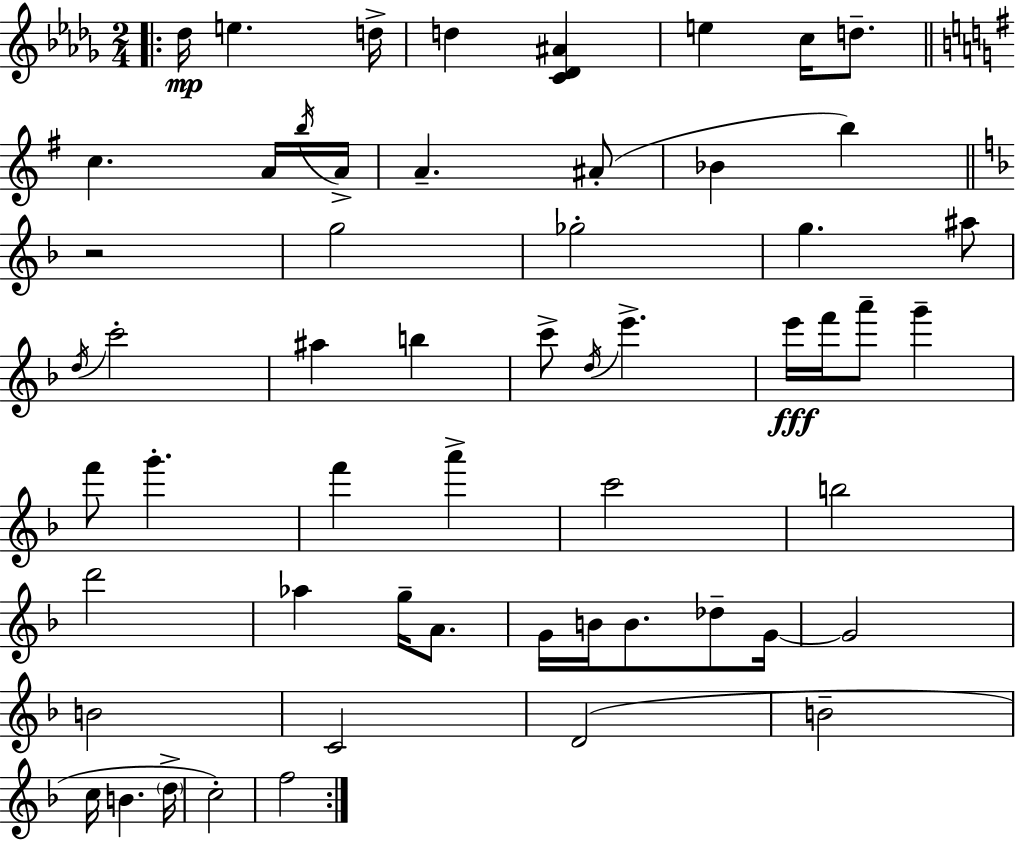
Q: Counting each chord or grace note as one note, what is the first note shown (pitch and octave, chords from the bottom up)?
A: Db5